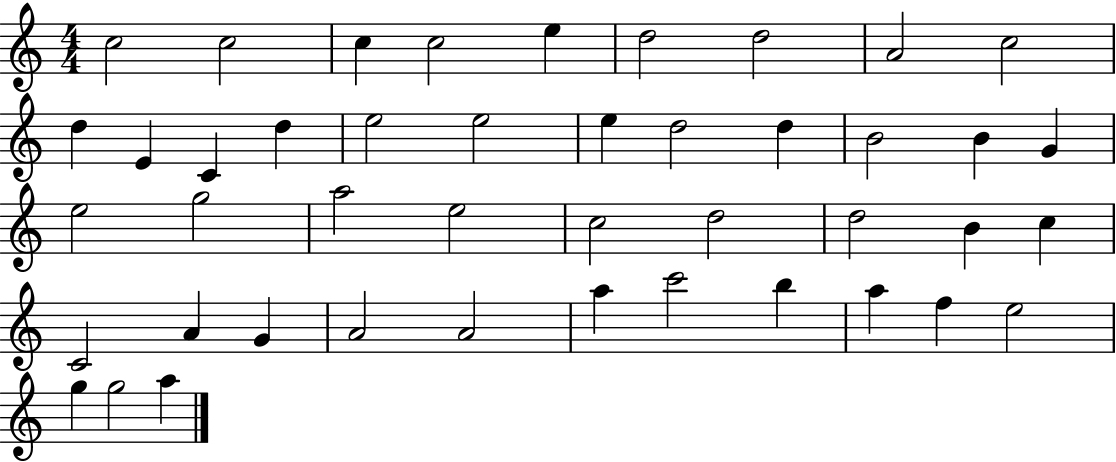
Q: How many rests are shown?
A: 0